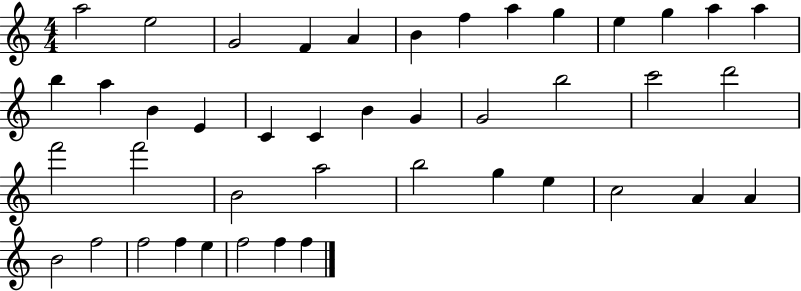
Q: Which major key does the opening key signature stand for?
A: C major